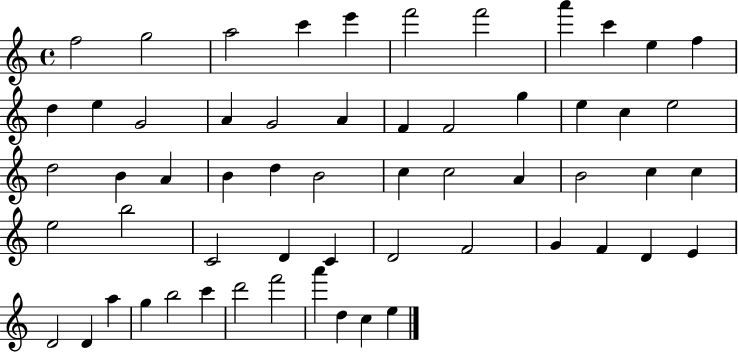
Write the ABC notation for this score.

X:1
T:
M:C
L:1/8
K:C
f4 g4 | a4 c'2 e'2 | f'4 f'4 | a'2 c'2 e2 f2 |
d2 e2 G4 | A2 G4 A2 | F2 F4 g2 | e2 c2 e4 |
d4 B2 A2 | B2 d2 B4 | c2 c4 A2 | B4 c2 c2 |
e4 b4 | C4 D2 C2 | D4 F4 | G2 F2 D2 E2 |
D4 D2 a2 | g2 b4 c'2 | d'4 f'4 | a'2 d2 c2 e2 |]